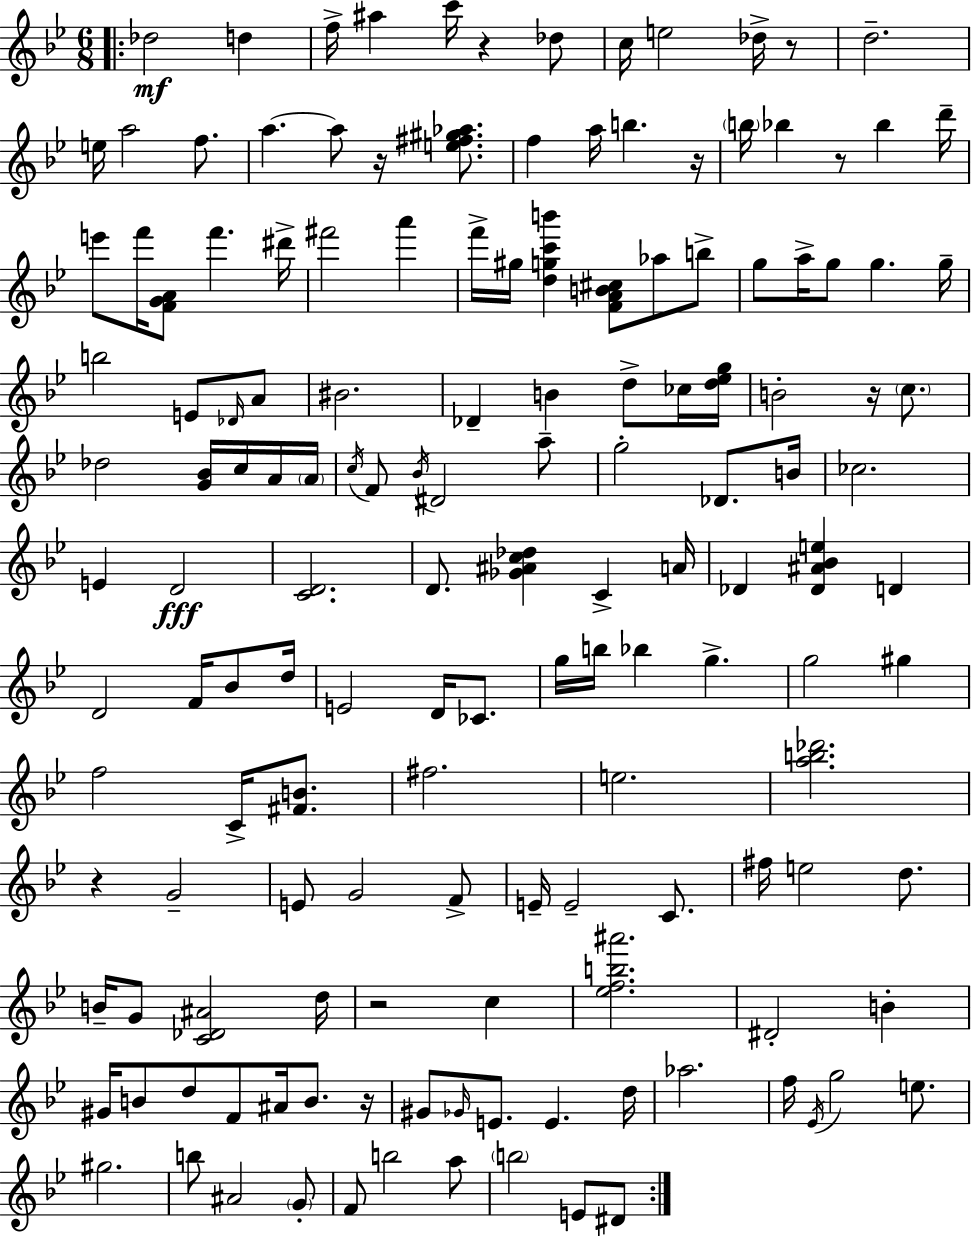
X:1
T:
M:6/8
L:1/8
K:Bb
|: !mf!_d4 =d2 | !accent!f/2 ^a2 c'/2 z2 _d | c/2 =e4 !accent!_d/2 z | !tenuto!d6 |
=e/2 a4 f3/2 | a3- a z/2 [=e^f^g_a]3/2 | f2 a/2 =b3 z/2 | =b/2 _b2 z _b2 !tenuto!d'/2 |
=e' f'/2 [FGA] f'3 !accent!^d'/2 | ^f'4 a'2 | !accent!f'/2 ^g/2 [d=gc'=b']2 [FA=B^c] _a !accent!=b | g !accent!a/2 g g3 !tenuto!g/2 |
=b4 =E {_D/2} A | ^B6 | !tenuto!_D2 =B2 !accent!=d _c/2 [=deg]/2 | .=B4 z/2 c3/2 |
_d4 [GB]/2 c/2 A/2 A/2 | {/c/2} F {/B/2} ^D4 !tenuto!a | .g4 _D3/2 =B/2 | _c6 |
=E2 !fff!D4 | [CD]6 | D3/2 [_G^Ac_d]2 !accent!C2 =A/2 | _D2 [_D^AB=e]2 =D2 |
D4 F/2 B d/2 | =E4 D/2 _C3/2 | g/2 =b/2 _b2 !accent!g3 | g4 ^g2 |
f4 !accent!C/2 [^F=B]3/2 | ^f6 | =e6 | [a=b_d']6 |
z2 !tenuto!G4 | =E G4 !accent!F | !tenuto!=E/2 !tenuto!=E4 C3/2 | ^f/2 =e4 d3/2 |
!tenuto!=B/2 G [C_D^A]4 =d/2 | z4 c2 | [ef=b^a']6 | .^D4 .=B2 |
^G/2 =B d F ^A/2 =B3/2 z/2 | ^G {_G/2} =E3/2 =E3 d/2 | _a6 | f/2 {/E/2} g4 =e3/2 |
^g6 | =b ^A4 .G | F =b4 a | =b4 =E ^D :|